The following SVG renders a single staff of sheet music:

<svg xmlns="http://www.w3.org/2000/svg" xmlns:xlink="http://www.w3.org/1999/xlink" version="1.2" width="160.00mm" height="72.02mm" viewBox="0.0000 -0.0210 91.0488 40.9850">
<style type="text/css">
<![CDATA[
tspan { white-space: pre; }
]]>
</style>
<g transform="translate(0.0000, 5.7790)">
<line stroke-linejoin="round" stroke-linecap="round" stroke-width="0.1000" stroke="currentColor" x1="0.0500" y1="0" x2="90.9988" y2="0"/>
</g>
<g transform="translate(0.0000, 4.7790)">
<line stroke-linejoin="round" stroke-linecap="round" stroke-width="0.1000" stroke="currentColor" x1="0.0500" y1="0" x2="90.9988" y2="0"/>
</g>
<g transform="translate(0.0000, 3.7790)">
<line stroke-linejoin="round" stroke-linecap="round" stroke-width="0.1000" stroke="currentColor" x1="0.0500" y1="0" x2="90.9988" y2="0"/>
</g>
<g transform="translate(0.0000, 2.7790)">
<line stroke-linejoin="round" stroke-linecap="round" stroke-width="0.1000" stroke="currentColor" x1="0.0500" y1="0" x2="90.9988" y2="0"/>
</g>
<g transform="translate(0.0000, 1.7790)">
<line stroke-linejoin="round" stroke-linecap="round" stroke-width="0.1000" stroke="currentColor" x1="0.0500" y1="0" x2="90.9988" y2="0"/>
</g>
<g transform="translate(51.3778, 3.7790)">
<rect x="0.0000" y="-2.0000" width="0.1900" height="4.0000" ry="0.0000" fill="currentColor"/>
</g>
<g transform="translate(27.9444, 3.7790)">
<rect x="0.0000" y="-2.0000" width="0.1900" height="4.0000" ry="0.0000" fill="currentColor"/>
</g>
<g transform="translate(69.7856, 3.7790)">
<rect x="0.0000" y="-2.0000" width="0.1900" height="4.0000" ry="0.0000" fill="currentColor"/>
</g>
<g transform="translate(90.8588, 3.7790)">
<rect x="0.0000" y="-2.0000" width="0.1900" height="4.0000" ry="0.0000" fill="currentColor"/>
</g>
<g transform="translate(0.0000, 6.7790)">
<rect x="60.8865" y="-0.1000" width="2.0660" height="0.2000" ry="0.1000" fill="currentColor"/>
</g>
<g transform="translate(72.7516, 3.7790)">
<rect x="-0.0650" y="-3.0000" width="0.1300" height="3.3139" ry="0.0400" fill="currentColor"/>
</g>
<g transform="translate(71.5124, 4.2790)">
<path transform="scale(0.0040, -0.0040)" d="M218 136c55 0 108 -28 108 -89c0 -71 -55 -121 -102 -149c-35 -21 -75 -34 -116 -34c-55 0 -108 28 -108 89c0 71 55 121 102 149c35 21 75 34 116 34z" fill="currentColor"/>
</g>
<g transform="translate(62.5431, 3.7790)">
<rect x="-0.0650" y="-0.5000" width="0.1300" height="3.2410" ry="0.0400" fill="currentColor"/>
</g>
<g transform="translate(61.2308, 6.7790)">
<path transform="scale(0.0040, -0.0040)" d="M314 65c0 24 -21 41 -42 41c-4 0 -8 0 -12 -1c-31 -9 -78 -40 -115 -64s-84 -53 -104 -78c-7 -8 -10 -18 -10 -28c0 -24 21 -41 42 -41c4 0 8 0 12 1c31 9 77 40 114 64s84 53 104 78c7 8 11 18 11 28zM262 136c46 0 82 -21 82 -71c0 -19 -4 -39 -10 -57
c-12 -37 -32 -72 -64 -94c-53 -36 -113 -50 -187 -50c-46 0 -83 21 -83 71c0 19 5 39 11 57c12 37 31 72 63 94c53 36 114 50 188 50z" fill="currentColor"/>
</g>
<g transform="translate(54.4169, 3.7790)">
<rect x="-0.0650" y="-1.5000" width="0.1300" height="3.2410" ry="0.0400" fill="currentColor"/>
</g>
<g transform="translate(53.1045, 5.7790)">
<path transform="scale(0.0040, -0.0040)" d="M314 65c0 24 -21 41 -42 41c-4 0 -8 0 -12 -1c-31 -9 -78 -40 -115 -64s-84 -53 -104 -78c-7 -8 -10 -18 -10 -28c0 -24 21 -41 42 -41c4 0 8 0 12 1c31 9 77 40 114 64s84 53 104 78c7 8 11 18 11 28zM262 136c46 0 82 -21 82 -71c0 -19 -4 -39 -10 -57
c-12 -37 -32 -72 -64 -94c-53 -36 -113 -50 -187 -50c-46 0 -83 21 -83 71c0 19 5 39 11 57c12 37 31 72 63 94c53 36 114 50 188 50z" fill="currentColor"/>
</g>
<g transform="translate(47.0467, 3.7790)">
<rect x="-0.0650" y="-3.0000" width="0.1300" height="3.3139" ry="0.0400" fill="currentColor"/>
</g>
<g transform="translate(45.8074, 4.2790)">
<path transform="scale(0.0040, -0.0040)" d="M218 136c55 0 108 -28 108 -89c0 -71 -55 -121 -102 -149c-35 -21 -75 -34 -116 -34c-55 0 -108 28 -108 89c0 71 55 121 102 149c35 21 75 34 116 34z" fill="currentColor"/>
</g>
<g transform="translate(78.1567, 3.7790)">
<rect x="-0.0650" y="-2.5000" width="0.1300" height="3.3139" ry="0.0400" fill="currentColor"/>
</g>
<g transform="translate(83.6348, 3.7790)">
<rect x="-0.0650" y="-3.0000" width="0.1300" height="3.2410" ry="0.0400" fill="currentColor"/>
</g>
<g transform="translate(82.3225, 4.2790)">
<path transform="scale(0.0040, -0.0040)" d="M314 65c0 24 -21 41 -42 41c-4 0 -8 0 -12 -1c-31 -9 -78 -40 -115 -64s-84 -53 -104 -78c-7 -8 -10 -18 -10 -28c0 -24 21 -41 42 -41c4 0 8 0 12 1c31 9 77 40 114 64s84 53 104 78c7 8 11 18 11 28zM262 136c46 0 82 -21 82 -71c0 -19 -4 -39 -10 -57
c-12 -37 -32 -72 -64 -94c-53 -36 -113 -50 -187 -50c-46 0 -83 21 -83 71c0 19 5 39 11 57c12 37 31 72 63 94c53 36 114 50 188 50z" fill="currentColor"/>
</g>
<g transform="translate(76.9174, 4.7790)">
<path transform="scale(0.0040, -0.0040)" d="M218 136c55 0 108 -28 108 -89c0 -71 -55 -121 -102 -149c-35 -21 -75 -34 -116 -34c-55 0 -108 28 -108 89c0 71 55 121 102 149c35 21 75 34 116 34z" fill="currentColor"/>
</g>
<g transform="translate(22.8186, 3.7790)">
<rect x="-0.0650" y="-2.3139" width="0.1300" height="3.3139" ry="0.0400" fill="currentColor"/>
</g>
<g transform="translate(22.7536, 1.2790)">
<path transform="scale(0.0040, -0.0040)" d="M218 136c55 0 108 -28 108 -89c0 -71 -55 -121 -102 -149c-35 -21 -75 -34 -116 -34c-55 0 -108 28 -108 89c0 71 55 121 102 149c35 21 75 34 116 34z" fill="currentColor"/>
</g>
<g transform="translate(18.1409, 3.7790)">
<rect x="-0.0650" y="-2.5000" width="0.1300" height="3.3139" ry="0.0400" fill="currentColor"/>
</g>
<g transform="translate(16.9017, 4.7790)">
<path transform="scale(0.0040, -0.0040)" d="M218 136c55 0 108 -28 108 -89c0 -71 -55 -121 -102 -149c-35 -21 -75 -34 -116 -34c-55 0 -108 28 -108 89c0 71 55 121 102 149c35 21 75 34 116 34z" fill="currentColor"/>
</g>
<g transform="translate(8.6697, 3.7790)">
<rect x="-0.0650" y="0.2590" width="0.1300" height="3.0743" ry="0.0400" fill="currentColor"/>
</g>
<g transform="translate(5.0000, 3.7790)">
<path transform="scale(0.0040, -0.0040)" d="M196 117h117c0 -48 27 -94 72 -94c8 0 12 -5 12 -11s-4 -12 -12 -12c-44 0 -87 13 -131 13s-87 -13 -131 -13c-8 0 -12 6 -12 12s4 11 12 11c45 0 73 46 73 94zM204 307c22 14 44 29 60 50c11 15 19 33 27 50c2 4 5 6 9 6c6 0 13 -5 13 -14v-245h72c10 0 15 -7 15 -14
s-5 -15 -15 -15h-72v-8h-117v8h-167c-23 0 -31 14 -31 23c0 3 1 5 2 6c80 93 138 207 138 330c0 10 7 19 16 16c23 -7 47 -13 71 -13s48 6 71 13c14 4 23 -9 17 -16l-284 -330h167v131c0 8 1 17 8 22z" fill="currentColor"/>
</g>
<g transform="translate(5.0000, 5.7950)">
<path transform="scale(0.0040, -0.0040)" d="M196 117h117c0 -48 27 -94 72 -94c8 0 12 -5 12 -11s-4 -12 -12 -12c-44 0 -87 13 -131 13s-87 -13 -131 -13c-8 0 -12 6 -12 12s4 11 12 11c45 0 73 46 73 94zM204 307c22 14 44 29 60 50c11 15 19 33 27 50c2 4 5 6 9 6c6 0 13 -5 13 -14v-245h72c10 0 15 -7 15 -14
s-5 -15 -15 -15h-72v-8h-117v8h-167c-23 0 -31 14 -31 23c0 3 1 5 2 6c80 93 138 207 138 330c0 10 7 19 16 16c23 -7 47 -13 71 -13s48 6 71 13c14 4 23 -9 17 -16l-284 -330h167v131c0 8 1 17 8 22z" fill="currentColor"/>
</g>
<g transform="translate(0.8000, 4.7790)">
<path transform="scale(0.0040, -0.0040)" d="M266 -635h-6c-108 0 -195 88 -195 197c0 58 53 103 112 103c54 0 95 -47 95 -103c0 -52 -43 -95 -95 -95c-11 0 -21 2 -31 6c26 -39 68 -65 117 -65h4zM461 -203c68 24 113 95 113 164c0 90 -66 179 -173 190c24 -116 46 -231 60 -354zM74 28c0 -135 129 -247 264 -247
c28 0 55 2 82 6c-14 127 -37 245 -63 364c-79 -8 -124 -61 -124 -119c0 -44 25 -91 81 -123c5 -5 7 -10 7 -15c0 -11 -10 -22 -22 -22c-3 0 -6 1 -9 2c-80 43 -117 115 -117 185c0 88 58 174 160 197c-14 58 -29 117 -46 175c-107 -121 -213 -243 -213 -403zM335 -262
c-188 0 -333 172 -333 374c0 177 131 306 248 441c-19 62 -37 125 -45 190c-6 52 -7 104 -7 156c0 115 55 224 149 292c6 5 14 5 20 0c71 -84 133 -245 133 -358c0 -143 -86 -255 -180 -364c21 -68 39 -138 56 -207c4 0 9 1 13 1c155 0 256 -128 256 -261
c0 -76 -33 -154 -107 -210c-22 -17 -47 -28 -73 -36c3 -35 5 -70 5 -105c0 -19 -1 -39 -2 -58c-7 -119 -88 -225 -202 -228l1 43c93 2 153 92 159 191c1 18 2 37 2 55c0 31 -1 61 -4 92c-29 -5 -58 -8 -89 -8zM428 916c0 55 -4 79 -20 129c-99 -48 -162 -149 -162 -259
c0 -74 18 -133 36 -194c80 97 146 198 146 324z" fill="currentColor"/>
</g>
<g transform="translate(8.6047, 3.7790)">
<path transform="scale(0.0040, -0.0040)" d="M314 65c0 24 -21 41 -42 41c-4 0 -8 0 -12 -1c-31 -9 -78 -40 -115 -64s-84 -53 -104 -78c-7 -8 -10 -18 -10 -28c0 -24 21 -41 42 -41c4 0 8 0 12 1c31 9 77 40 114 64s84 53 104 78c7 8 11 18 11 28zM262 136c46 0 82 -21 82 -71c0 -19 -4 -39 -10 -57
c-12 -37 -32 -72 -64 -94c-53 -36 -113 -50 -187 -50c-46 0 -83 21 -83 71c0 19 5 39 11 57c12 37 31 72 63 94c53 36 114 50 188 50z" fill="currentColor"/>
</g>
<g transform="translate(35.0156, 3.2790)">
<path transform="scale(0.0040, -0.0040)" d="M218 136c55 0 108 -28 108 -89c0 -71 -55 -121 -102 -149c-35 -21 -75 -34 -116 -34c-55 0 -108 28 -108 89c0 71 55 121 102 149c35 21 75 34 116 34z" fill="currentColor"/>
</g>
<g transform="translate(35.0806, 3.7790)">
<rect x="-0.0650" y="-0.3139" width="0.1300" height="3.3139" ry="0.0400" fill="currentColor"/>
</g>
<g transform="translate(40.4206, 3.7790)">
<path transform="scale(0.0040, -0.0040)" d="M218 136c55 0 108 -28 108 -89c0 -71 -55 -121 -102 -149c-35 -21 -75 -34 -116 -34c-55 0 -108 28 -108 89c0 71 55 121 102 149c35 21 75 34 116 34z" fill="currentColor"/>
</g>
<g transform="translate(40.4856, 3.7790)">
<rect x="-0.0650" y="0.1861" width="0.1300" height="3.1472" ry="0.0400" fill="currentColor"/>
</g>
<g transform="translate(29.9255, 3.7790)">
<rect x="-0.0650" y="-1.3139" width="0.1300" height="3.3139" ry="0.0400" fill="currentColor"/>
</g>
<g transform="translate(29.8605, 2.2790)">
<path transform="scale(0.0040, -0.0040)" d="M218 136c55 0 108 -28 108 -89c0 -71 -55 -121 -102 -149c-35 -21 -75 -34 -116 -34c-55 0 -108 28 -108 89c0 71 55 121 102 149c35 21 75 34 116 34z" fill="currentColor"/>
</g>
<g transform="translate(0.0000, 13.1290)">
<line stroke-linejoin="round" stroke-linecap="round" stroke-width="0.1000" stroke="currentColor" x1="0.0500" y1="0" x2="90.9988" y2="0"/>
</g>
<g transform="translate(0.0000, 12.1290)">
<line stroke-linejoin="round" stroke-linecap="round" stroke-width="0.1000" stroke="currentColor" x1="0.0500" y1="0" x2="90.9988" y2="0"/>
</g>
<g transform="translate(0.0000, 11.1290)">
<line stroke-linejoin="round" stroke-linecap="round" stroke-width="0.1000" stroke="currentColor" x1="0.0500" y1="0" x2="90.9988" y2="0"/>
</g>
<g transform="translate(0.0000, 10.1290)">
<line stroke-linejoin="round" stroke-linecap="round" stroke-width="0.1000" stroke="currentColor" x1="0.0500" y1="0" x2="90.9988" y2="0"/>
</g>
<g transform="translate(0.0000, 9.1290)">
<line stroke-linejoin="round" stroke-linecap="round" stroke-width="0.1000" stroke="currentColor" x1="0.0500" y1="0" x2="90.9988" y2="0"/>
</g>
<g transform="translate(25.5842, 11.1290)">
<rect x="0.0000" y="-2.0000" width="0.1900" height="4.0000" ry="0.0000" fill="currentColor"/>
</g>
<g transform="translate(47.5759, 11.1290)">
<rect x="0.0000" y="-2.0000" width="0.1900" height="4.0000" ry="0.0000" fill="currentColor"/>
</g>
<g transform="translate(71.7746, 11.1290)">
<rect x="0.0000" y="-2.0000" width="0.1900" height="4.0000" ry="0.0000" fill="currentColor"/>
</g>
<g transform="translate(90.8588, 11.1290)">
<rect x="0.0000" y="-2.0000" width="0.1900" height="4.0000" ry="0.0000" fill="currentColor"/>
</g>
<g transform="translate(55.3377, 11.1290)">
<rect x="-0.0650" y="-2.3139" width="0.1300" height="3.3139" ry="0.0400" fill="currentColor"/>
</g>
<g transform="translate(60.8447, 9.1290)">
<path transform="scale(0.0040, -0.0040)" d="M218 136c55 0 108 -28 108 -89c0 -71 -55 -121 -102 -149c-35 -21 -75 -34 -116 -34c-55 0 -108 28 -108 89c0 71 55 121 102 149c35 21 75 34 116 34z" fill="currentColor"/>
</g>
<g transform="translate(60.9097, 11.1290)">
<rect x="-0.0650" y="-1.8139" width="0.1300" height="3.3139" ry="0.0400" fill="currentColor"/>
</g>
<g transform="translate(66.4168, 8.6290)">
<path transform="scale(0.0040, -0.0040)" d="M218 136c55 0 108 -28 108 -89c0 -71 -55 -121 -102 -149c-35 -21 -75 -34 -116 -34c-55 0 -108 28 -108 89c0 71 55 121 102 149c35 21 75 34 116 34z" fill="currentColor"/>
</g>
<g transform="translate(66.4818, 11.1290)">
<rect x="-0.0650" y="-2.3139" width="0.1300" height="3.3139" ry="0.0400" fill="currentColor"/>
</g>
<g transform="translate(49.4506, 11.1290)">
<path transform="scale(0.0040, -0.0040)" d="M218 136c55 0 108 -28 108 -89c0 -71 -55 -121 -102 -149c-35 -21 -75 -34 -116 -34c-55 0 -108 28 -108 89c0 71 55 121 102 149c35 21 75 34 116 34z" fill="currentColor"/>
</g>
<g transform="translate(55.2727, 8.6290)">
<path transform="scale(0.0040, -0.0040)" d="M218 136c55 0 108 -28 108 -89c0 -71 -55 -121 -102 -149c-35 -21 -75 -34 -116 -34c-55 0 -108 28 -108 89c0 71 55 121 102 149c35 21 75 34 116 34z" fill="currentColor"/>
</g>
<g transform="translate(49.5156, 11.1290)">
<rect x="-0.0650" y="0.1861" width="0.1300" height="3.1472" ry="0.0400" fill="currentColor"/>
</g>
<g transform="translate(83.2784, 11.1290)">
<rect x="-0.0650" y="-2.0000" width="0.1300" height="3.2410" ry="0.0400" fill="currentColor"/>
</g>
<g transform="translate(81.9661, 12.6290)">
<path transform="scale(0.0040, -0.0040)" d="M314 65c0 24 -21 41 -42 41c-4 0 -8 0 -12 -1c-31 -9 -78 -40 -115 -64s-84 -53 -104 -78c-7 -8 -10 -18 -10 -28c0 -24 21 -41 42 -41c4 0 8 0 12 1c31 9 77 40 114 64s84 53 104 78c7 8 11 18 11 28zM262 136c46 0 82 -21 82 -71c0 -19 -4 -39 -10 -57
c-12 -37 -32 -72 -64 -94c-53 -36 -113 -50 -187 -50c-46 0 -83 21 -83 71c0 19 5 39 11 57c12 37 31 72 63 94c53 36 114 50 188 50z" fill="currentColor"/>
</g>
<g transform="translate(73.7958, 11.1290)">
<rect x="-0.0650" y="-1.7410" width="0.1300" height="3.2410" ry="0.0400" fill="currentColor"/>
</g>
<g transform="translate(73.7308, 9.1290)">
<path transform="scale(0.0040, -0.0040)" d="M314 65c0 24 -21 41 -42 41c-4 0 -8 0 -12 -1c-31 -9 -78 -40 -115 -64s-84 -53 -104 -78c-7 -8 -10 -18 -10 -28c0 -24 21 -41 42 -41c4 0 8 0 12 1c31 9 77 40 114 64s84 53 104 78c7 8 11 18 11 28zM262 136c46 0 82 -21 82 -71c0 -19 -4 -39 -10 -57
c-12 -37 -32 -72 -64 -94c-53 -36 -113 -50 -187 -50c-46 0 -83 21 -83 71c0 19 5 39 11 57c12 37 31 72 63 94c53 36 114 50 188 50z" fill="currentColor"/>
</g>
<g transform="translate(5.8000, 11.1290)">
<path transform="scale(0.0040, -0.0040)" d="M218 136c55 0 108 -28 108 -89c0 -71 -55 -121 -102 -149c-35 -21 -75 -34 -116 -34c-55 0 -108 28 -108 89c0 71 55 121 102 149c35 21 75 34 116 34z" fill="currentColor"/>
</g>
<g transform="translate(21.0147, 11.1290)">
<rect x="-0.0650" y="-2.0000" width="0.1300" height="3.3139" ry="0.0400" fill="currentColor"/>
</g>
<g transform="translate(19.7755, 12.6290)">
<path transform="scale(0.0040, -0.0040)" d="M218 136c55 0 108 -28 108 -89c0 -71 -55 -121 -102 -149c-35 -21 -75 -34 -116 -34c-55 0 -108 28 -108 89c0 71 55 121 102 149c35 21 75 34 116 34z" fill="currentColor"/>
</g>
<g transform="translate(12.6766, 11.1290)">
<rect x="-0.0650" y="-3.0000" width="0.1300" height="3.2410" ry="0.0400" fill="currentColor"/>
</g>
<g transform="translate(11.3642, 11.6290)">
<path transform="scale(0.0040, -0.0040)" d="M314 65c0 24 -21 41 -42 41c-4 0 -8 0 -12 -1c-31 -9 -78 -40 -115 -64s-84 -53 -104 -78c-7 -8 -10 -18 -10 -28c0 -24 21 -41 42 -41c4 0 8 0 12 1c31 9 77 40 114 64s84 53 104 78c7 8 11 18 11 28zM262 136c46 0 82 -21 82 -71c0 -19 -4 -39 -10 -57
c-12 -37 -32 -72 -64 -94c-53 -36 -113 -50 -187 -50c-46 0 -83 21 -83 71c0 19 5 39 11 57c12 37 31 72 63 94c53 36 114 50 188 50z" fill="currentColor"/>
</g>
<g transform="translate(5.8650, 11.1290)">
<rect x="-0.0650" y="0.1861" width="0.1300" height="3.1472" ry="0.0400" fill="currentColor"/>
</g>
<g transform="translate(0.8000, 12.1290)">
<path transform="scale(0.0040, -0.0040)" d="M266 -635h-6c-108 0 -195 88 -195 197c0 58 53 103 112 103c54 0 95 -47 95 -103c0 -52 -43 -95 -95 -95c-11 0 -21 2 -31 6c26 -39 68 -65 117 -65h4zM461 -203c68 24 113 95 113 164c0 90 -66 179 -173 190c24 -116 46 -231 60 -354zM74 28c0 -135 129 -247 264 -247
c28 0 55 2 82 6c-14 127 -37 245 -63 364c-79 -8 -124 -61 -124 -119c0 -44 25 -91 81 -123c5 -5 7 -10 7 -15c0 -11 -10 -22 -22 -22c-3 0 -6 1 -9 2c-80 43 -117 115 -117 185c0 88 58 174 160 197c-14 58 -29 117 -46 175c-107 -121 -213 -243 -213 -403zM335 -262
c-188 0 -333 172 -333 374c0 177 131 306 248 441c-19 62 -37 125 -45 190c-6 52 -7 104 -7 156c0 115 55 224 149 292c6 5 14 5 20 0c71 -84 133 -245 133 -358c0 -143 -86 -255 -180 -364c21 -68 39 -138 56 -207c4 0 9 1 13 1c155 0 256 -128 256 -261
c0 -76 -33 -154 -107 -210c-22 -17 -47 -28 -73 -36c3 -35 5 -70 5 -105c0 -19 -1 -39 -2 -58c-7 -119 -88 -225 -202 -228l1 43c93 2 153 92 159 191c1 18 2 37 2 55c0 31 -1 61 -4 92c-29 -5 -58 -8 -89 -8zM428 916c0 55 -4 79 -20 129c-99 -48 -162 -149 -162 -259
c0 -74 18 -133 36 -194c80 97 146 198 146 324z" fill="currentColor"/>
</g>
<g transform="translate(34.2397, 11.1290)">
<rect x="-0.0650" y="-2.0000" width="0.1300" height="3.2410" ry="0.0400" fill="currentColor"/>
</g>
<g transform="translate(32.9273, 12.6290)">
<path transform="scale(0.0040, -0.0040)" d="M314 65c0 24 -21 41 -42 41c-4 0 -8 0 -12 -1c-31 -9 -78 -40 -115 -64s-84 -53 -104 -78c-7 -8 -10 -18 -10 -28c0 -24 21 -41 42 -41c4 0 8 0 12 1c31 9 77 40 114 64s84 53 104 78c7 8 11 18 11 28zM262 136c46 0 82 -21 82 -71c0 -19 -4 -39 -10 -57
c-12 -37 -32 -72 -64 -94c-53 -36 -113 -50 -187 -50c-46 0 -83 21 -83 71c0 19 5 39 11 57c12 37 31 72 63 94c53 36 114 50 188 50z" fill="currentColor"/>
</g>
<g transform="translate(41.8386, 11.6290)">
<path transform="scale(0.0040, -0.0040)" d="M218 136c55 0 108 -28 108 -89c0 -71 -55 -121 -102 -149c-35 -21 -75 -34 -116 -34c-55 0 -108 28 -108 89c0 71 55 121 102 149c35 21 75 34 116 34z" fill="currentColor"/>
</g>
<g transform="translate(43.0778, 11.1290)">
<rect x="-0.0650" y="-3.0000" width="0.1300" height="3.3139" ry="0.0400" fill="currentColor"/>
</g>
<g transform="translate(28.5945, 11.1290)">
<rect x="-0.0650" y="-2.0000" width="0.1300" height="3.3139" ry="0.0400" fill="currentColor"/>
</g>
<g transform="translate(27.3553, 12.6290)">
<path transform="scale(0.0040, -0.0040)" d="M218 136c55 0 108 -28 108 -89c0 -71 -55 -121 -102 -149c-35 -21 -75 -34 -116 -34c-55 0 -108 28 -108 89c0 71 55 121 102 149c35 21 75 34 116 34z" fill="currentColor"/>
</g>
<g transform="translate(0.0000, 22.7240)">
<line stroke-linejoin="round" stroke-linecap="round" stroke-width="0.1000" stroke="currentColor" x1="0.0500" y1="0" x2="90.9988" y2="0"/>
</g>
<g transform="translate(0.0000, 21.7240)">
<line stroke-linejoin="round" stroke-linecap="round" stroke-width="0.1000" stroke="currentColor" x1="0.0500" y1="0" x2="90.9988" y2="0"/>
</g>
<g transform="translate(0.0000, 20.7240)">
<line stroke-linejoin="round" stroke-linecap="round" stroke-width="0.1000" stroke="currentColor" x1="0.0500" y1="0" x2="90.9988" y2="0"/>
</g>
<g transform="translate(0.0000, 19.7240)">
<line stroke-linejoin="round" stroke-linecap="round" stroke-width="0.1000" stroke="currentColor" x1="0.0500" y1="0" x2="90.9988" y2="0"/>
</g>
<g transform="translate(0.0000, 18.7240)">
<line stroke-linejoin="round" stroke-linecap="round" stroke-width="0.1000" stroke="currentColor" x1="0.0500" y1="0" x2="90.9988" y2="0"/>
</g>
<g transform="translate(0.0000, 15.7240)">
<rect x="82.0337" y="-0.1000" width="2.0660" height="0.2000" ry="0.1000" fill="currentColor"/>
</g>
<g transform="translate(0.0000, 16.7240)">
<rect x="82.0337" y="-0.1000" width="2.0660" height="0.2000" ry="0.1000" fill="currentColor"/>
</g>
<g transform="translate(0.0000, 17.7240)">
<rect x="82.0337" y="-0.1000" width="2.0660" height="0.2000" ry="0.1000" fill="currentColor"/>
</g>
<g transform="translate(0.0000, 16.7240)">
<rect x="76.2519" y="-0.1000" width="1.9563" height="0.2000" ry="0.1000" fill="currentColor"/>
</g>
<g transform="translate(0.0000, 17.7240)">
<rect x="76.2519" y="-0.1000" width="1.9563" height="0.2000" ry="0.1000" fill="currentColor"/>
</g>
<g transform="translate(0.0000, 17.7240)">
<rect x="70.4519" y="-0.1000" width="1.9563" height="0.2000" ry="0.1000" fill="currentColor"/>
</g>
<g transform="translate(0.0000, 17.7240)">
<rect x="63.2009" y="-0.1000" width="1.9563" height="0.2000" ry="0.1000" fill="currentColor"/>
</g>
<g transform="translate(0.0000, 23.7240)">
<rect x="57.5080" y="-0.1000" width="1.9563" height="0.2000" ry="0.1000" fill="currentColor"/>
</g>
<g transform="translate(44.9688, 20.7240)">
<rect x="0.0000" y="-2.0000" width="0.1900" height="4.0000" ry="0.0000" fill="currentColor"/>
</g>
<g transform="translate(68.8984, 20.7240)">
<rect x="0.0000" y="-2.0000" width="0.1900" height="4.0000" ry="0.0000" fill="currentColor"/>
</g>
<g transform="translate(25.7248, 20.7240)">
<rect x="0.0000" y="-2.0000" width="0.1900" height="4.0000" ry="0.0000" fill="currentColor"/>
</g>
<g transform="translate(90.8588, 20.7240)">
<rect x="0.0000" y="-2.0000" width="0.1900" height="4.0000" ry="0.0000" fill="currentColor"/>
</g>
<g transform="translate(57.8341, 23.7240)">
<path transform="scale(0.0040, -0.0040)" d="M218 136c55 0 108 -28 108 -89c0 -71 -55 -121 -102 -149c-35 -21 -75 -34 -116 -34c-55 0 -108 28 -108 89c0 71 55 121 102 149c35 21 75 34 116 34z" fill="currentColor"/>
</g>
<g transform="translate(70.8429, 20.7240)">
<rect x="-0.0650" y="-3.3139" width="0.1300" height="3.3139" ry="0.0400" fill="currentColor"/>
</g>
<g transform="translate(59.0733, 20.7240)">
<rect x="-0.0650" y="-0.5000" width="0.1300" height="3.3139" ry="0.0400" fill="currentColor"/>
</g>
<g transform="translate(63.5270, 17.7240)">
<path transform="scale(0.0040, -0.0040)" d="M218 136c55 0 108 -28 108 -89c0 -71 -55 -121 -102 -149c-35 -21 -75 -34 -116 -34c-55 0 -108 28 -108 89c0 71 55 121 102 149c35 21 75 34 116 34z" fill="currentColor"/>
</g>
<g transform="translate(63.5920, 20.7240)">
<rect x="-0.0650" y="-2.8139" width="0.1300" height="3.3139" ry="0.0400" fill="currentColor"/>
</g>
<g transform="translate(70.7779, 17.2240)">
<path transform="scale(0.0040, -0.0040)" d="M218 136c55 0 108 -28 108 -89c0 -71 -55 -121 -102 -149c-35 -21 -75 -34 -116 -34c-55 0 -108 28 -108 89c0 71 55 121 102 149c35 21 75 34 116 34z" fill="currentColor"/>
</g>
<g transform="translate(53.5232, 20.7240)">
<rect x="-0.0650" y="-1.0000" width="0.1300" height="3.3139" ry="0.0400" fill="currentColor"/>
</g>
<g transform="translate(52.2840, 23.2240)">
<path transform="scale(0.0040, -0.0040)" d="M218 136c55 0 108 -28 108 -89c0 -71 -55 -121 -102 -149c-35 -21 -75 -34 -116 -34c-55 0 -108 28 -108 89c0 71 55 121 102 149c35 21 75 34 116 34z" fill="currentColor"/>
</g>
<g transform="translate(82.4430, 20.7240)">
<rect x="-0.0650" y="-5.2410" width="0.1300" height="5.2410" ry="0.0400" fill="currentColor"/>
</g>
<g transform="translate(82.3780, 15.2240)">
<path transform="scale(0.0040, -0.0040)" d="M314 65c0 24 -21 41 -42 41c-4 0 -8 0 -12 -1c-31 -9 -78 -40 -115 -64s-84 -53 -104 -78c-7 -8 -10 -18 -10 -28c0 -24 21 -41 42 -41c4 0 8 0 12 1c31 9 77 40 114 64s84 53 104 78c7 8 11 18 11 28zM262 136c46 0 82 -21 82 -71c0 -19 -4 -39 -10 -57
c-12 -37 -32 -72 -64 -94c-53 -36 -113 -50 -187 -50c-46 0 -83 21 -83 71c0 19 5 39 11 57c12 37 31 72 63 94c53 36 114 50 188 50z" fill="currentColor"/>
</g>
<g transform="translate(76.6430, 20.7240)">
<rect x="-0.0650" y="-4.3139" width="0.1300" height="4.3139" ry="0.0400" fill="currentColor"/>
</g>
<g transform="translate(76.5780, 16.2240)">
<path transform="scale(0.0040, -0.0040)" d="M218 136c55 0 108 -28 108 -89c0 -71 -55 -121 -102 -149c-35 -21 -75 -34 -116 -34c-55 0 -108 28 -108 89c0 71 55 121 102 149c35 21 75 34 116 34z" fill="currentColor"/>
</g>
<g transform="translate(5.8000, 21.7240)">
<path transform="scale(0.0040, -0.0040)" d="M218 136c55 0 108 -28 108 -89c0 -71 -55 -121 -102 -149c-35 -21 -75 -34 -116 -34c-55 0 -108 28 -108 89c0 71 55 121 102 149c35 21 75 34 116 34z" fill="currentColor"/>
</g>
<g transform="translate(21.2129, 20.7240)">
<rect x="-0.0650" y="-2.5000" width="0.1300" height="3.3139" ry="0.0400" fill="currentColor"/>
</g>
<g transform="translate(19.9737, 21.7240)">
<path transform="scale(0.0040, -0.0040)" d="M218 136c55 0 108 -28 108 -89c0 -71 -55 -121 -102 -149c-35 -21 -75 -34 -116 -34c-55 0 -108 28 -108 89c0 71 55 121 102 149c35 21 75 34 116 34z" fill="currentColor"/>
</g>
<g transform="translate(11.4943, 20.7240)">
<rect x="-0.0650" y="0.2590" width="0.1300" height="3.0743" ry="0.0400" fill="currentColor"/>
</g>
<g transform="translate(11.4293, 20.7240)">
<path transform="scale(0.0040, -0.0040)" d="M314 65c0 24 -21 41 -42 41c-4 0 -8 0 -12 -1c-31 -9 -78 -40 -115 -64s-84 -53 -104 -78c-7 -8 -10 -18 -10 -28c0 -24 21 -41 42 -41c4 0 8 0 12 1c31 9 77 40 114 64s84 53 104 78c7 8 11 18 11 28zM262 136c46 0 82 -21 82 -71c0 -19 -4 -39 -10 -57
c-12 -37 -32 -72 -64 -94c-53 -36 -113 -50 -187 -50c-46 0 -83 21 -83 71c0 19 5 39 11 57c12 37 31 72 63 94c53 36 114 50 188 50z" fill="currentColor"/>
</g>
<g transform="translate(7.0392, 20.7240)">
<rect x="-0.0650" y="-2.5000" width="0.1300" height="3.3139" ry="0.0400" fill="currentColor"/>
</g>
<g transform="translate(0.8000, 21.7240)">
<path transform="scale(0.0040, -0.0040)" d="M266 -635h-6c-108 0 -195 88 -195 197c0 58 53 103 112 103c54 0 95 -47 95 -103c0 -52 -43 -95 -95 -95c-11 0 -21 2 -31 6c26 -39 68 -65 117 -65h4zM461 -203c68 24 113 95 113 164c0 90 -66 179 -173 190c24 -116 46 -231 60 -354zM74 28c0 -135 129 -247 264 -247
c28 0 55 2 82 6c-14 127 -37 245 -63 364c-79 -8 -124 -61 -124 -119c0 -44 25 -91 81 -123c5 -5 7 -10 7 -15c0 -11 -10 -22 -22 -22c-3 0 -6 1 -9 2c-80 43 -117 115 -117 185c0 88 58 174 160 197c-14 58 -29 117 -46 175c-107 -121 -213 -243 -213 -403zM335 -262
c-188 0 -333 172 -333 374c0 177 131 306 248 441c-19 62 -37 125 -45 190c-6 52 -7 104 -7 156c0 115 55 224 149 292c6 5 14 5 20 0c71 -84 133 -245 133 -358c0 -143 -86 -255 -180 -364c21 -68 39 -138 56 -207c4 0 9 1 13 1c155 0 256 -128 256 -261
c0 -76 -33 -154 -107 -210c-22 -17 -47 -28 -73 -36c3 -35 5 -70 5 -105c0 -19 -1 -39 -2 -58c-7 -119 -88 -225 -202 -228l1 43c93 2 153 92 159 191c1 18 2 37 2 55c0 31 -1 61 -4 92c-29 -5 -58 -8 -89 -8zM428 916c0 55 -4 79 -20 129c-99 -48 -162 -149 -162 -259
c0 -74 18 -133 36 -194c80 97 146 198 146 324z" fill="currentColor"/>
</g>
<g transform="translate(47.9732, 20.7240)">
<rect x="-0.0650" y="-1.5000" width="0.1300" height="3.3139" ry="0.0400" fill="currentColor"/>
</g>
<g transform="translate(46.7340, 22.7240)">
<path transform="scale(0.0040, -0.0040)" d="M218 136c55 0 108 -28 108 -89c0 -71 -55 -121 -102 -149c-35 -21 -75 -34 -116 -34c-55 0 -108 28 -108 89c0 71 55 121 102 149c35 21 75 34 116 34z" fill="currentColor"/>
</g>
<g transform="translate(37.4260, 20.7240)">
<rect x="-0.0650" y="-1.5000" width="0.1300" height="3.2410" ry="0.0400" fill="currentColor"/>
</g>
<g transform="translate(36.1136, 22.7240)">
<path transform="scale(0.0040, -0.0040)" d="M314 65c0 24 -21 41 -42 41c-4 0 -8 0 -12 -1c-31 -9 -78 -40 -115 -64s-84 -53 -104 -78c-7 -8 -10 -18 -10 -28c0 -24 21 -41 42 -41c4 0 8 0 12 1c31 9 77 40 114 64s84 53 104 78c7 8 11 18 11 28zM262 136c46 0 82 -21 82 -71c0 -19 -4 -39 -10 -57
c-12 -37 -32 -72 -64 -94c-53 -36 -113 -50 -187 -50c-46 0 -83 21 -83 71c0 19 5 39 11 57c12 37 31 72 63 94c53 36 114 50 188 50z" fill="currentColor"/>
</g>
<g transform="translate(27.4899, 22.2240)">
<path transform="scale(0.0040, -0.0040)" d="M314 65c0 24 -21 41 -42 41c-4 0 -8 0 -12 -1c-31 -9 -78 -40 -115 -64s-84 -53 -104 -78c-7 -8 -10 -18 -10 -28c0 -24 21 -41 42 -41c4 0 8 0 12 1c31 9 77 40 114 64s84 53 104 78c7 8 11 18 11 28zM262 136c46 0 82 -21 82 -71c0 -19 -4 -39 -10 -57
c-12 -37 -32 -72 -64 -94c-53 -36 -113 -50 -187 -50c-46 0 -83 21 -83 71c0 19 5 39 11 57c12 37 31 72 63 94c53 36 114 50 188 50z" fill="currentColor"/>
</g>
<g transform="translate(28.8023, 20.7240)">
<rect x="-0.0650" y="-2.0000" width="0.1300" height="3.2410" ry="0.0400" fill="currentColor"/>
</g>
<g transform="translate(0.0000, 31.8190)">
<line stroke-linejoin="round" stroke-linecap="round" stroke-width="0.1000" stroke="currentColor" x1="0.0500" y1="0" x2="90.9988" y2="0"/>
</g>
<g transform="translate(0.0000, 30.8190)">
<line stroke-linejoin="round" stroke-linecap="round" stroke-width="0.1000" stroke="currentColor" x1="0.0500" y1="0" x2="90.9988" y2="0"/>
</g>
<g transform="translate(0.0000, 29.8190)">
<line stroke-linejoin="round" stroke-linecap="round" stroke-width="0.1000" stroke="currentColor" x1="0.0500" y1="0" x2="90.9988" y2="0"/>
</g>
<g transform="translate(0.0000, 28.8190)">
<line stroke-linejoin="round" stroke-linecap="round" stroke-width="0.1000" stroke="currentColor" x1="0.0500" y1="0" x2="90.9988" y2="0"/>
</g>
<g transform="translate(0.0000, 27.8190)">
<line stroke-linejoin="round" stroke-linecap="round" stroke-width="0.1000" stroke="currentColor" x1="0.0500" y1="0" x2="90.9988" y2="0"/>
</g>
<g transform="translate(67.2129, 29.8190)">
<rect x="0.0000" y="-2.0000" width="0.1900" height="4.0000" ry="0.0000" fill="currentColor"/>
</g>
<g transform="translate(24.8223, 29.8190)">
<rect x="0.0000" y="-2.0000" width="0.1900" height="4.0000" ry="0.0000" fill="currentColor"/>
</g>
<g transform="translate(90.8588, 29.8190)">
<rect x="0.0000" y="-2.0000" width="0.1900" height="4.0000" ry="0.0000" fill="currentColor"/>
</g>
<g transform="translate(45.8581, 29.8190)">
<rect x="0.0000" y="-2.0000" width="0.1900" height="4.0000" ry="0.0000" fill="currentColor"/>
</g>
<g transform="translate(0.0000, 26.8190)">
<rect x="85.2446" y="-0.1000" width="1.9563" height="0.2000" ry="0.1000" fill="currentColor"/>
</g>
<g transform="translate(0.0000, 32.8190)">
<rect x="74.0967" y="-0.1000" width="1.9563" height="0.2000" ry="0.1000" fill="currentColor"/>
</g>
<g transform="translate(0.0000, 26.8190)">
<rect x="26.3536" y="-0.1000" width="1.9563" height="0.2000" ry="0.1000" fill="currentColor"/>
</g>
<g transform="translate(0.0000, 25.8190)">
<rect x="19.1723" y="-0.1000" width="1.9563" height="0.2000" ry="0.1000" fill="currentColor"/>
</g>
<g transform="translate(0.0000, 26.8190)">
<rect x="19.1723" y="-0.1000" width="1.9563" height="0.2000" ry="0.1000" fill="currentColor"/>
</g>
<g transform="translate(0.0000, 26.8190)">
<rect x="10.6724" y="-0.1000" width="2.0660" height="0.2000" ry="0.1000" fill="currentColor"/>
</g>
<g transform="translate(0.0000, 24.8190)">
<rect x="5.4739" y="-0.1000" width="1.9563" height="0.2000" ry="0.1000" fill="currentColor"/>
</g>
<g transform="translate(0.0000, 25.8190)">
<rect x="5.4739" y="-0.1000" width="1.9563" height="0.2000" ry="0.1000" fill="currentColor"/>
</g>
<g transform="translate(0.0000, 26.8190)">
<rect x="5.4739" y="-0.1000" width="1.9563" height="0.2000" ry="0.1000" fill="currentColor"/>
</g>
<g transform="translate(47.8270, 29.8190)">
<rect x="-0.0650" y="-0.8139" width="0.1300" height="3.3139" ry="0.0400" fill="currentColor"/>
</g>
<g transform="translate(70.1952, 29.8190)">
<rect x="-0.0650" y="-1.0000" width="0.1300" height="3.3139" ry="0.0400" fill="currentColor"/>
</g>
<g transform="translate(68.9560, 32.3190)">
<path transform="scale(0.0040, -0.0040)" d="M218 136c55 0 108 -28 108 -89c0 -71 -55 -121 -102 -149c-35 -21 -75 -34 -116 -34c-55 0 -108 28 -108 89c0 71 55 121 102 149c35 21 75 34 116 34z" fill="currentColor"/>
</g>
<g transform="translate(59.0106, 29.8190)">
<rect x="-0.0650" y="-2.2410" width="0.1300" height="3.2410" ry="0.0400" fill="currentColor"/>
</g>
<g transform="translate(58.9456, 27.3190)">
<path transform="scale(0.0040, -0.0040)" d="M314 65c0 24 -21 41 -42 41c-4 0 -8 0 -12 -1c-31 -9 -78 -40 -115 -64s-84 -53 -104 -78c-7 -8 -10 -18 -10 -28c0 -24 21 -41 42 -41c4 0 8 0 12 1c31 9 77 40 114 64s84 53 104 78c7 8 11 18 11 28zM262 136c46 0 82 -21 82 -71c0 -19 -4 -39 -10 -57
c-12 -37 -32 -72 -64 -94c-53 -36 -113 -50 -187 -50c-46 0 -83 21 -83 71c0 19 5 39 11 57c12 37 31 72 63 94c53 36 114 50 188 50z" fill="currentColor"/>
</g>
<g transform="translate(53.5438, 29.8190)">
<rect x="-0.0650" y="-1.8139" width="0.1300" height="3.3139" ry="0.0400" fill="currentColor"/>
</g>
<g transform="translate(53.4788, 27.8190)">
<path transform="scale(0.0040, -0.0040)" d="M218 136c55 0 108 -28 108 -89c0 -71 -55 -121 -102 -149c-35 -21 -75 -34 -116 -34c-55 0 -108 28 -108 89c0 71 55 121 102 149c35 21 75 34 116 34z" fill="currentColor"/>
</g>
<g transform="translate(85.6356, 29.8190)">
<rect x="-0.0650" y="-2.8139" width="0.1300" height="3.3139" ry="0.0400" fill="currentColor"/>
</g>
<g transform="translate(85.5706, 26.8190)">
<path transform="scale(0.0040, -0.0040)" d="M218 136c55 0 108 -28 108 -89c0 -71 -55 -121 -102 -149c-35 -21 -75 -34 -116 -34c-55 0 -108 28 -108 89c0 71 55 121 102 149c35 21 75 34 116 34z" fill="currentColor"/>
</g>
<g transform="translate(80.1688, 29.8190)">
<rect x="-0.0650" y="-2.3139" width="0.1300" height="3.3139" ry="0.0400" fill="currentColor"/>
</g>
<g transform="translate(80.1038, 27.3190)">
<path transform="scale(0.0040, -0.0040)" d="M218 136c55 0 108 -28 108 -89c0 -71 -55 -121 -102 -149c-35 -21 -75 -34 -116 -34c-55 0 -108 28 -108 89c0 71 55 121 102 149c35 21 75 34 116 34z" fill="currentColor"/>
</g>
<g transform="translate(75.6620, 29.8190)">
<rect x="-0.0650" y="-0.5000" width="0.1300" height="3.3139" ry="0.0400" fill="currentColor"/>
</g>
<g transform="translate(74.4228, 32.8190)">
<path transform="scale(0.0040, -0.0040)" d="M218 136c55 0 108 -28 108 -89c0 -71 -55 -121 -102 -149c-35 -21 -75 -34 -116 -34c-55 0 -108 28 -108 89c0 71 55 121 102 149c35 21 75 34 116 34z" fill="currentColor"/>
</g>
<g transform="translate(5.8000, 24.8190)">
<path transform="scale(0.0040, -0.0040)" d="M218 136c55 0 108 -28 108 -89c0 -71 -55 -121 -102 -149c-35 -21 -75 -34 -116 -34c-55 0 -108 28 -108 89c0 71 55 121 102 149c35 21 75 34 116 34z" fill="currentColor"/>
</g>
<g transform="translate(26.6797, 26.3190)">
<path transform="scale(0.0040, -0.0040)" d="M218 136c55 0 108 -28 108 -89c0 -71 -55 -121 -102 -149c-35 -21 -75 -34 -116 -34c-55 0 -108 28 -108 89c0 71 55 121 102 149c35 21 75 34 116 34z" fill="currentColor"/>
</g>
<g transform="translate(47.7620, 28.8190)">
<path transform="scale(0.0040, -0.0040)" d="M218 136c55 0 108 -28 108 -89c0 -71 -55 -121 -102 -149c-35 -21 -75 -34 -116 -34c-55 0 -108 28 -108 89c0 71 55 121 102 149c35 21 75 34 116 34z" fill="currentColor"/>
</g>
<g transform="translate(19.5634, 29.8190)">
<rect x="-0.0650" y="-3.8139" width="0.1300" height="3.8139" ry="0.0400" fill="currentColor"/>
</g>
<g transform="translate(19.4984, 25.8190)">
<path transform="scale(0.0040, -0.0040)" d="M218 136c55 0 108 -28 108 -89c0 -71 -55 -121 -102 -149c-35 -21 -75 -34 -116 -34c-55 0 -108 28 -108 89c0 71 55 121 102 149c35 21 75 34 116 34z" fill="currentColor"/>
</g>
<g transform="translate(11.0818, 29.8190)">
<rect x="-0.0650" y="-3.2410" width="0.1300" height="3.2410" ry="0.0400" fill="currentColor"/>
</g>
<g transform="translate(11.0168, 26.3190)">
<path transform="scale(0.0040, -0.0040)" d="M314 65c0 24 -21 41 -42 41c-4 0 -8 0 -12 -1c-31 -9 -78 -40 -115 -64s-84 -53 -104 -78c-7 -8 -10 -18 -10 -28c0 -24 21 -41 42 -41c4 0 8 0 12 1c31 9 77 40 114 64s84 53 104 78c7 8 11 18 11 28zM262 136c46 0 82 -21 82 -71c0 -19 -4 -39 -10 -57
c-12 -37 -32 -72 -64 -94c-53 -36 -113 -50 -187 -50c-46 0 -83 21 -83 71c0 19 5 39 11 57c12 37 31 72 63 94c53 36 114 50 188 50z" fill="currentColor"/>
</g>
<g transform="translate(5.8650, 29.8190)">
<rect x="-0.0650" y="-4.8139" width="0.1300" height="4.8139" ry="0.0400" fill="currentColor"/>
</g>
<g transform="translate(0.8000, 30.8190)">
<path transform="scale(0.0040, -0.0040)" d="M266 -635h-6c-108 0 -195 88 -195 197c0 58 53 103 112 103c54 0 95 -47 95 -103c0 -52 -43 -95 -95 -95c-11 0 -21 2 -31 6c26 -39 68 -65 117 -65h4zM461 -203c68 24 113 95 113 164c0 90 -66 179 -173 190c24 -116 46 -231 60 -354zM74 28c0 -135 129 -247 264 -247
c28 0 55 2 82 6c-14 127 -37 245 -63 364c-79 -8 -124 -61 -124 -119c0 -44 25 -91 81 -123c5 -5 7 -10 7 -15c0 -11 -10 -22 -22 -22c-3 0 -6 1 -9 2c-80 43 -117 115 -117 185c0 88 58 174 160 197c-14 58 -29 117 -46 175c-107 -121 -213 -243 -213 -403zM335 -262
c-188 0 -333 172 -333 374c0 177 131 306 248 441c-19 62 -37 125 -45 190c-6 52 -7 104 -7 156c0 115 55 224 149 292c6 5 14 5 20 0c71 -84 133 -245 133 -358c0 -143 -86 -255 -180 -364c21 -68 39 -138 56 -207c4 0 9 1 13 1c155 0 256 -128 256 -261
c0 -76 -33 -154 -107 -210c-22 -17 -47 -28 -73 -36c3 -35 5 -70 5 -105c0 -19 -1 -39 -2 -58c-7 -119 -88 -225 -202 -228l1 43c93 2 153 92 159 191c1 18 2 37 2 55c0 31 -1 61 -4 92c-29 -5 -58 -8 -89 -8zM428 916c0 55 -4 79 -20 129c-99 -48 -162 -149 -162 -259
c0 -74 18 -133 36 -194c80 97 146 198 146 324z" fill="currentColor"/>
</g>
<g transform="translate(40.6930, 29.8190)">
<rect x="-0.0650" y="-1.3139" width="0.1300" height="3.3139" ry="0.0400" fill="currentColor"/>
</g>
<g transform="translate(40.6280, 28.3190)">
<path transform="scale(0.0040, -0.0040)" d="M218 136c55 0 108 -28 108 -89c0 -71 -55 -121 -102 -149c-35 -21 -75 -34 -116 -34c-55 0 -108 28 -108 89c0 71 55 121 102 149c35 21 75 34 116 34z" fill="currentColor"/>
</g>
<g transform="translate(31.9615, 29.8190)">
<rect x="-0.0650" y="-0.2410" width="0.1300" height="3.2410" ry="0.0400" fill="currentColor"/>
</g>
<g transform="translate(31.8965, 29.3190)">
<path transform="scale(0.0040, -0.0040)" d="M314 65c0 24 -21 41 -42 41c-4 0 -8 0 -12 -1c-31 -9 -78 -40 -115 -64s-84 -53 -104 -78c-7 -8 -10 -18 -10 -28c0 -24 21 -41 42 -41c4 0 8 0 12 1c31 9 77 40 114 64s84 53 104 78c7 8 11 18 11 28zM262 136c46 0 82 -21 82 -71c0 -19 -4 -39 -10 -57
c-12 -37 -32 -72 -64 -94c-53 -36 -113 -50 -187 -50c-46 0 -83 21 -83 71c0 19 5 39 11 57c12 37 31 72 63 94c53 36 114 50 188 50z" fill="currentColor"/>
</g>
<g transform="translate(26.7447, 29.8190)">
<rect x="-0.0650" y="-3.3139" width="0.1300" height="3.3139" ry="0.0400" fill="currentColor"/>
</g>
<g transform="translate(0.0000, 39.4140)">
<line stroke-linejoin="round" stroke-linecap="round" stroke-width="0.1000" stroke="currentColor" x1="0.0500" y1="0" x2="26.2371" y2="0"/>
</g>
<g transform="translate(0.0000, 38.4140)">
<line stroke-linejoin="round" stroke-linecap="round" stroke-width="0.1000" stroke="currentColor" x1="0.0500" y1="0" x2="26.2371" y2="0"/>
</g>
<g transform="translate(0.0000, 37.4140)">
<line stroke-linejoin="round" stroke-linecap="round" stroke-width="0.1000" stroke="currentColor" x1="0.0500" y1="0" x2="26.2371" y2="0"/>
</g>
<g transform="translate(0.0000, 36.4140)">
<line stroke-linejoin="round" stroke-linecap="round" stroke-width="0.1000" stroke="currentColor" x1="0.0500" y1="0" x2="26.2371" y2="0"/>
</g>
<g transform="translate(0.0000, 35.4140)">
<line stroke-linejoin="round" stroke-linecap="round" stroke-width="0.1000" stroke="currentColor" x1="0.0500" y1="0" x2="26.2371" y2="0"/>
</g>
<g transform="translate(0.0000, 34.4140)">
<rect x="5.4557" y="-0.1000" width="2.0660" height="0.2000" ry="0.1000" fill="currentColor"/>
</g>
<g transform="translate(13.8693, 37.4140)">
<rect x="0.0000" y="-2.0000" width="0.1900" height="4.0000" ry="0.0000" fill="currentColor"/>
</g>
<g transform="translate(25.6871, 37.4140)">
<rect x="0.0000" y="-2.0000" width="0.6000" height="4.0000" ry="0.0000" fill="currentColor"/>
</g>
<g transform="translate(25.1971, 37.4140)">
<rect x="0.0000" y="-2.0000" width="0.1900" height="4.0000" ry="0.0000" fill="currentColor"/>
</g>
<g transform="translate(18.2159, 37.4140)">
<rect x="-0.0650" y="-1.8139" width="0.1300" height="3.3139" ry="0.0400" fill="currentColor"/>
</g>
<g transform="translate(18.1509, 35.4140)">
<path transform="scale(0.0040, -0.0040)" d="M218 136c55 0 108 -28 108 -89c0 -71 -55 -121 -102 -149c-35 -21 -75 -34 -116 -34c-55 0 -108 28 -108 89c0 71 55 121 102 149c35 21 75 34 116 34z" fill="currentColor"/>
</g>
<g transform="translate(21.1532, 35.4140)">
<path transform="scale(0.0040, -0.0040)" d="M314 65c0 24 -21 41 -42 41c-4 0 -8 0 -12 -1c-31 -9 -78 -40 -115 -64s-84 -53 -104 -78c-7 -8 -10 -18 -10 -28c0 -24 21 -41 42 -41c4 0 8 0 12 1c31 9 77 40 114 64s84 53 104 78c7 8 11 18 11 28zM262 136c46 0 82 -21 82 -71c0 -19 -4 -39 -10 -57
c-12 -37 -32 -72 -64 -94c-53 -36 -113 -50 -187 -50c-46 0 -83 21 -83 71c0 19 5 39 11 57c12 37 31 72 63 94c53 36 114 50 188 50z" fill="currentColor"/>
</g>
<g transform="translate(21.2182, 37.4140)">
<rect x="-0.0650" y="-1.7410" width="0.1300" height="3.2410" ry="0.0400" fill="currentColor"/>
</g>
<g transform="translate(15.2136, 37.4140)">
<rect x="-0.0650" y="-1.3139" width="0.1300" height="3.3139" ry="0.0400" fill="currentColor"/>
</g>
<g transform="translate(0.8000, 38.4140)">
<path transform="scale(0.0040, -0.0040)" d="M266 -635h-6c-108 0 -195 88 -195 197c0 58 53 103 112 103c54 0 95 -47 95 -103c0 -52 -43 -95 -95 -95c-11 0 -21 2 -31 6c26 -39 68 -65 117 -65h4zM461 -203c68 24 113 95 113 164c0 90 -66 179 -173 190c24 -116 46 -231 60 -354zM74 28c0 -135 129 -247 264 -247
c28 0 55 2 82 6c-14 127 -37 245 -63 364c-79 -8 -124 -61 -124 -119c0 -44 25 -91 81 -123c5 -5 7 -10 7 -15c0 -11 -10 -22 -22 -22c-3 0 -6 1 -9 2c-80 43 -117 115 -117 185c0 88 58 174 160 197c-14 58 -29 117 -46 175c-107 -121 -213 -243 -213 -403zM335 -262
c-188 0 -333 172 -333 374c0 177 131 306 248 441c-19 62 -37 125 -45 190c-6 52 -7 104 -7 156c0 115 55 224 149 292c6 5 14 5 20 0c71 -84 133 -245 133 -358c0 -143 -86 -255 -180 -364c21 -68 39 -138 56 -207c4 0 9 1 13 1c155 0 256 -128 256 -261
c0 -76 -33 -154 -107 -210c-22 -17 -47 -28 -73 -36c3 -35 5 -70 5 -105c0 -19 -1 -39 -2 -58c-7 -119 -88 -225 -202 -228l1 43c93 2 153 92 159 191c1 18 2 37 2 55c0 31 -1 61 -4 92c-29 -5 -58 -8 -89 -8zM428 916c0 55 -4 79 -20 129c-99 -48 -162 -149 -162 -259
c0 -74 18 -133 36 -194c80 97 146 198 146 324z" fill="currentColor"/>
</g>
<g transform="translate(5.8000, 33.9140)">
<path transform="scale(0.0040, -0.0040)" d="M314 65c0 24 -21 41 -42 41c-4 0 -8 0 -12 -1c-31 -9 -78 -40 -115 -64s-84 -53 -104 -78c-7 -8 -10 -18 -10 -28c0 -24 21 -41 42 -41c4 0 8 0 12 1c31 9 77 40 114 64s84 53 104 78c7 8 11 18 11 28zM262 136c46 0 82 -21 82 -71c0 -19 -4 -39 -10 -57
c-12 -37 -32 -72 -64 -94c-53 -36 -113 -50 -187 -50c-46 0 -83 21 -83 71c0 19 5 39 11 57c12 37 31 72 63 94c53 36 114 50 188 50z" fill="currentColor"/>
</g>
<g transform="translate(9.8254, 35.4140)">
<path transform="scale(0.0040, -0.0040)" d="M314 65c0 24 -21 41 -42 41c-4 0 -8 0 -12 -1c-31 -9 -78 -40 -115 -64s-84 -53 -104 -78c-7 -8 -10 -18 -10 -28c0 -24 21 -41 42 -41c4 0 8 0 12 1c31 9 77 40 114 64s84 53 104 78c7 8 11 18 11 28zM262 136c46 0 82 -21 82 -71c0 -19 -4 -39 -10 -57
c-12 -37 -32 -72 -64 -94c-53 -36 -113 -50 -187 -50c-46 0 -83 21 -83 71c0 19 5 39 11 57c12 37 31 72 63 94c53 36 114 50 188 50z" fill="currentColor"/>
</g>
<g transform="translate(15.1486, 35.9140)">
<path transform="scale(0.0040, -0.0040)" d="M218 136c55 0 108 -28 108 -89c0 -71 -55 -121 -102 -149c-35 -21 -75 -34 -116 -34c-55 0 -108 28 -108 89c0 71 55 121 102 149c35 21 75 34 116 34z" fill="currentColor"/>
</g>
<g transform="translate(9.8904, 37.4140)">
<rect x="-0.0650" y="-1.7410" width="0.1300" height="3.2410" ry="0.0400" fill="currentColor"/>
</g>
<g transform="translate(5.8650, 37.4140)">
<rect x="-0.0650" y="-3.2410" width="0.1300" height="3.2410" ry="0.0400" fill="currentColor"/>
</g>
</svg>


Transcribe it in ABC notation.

X:1
T:
M:4/4
L:1/8
K:C
B4 G2 g2 | e2 c2 B2 A2 | E4 C4 | A2 G2 A4 |
B2 A4 F2 | F2 F4 A2 | B2 g2 f2 g2 | f4 F4 |
G2 B4 G2 | F4 E4 | E2 D2 C2 a2 | b2 d'2 f'4 |
e'2 b4 c'2 | b2 c4 e2 | d2 f2 g4 | D2 C2 g2 a2 |
b4 f4 | e2 f2 f4 |]